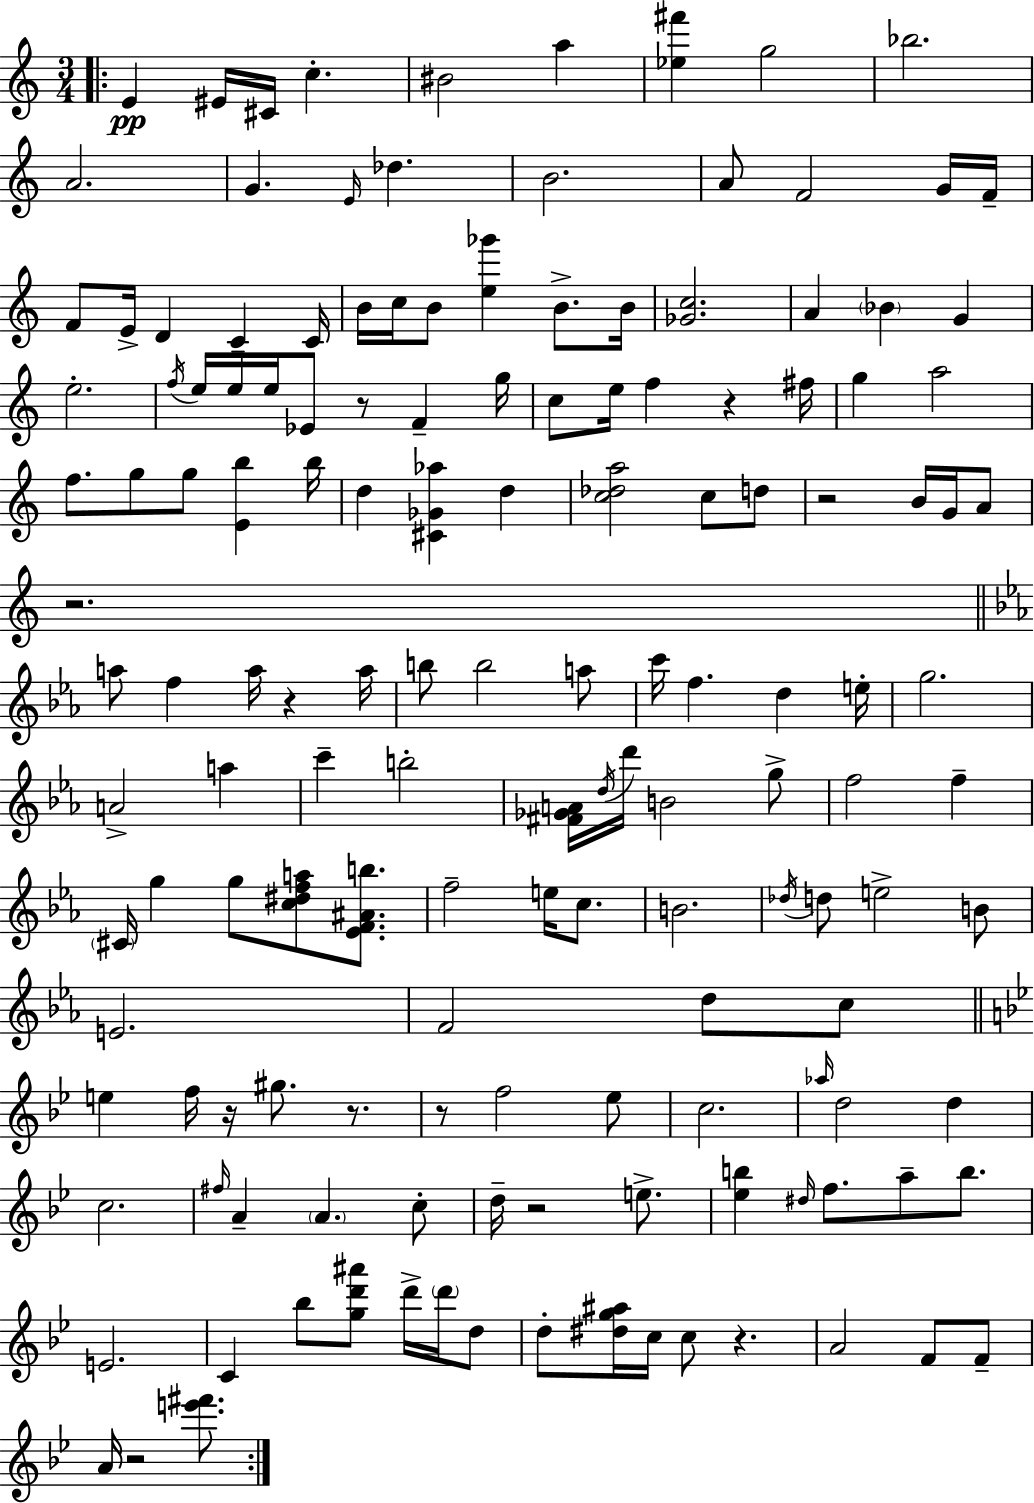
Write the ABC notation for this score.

X:1
T:
M:3/4
L:1/8
K:Am
|: !pp!E2 ^E/2 ^C/2 .=c3 | ^B4 a2 | [_e^f']2 g4 | _b6 |
A6 | G3 {E/2} _d3 | B6 | A F4 G/2 !tenuto!F/2 |
F !accent!E/2 D2 !tenuto!C2 C/2 | B/2 c/2 B [e_g']2 !accent!B3/2 B/2 | [_Gc]6 | A2 _B2 G2 |
.e6 | {/f/2} e/2 e/2 e/2 _E z !tenuto!F2 g/2 | c e/2 f2 z2 ^f/2 | g2 a4 |
f3/2 g g [Eb]2 b/2 | d2 [^C_G_a]2 d2 | [c_da]4 c =d | z4 B/2 G/2 A |
z6 ||
K:Eb
=a f2 =a/2 z2 =a/2 | =b =b4 =a | c'/2 f3 d2 .=e/2 | g6 |
!accent!=A4 =a2 | !tenuto!c'2 .=b4 | [^F_G=A]/2 {/d/2} d'/2 =B4 !accent!=g | f4 !tenuto!f2 |
^C/2 g2 g [=c^df=a] [EF^A=b]3/2 | !tenuto!f4 =e/2 c3/2 | =B6 | {/_d/2} =d !accent!=e4 =B |
=E6 | F4 d c ||
K:Bb
=e2 f/2 z/2 ^g3/2 z3/2 | z f4 e | c6 | {_a/2} d4 d2 |
c6 | {^f/2} !tenuto!A2 A3 .c | !tenuto!d/2 z4 !accent!=e3/2 | [e=b]2 {^d/2} f3/2 !tenuto!a =b3/2 |
=E6 | C2 b [gd'^a'] !accent!d'/2 d'/2 d | .d [^dg^a]/2 c/2 c z3 | A4 F !tenuto!F |
A/2 z4 [=e'^f']3/2 :|